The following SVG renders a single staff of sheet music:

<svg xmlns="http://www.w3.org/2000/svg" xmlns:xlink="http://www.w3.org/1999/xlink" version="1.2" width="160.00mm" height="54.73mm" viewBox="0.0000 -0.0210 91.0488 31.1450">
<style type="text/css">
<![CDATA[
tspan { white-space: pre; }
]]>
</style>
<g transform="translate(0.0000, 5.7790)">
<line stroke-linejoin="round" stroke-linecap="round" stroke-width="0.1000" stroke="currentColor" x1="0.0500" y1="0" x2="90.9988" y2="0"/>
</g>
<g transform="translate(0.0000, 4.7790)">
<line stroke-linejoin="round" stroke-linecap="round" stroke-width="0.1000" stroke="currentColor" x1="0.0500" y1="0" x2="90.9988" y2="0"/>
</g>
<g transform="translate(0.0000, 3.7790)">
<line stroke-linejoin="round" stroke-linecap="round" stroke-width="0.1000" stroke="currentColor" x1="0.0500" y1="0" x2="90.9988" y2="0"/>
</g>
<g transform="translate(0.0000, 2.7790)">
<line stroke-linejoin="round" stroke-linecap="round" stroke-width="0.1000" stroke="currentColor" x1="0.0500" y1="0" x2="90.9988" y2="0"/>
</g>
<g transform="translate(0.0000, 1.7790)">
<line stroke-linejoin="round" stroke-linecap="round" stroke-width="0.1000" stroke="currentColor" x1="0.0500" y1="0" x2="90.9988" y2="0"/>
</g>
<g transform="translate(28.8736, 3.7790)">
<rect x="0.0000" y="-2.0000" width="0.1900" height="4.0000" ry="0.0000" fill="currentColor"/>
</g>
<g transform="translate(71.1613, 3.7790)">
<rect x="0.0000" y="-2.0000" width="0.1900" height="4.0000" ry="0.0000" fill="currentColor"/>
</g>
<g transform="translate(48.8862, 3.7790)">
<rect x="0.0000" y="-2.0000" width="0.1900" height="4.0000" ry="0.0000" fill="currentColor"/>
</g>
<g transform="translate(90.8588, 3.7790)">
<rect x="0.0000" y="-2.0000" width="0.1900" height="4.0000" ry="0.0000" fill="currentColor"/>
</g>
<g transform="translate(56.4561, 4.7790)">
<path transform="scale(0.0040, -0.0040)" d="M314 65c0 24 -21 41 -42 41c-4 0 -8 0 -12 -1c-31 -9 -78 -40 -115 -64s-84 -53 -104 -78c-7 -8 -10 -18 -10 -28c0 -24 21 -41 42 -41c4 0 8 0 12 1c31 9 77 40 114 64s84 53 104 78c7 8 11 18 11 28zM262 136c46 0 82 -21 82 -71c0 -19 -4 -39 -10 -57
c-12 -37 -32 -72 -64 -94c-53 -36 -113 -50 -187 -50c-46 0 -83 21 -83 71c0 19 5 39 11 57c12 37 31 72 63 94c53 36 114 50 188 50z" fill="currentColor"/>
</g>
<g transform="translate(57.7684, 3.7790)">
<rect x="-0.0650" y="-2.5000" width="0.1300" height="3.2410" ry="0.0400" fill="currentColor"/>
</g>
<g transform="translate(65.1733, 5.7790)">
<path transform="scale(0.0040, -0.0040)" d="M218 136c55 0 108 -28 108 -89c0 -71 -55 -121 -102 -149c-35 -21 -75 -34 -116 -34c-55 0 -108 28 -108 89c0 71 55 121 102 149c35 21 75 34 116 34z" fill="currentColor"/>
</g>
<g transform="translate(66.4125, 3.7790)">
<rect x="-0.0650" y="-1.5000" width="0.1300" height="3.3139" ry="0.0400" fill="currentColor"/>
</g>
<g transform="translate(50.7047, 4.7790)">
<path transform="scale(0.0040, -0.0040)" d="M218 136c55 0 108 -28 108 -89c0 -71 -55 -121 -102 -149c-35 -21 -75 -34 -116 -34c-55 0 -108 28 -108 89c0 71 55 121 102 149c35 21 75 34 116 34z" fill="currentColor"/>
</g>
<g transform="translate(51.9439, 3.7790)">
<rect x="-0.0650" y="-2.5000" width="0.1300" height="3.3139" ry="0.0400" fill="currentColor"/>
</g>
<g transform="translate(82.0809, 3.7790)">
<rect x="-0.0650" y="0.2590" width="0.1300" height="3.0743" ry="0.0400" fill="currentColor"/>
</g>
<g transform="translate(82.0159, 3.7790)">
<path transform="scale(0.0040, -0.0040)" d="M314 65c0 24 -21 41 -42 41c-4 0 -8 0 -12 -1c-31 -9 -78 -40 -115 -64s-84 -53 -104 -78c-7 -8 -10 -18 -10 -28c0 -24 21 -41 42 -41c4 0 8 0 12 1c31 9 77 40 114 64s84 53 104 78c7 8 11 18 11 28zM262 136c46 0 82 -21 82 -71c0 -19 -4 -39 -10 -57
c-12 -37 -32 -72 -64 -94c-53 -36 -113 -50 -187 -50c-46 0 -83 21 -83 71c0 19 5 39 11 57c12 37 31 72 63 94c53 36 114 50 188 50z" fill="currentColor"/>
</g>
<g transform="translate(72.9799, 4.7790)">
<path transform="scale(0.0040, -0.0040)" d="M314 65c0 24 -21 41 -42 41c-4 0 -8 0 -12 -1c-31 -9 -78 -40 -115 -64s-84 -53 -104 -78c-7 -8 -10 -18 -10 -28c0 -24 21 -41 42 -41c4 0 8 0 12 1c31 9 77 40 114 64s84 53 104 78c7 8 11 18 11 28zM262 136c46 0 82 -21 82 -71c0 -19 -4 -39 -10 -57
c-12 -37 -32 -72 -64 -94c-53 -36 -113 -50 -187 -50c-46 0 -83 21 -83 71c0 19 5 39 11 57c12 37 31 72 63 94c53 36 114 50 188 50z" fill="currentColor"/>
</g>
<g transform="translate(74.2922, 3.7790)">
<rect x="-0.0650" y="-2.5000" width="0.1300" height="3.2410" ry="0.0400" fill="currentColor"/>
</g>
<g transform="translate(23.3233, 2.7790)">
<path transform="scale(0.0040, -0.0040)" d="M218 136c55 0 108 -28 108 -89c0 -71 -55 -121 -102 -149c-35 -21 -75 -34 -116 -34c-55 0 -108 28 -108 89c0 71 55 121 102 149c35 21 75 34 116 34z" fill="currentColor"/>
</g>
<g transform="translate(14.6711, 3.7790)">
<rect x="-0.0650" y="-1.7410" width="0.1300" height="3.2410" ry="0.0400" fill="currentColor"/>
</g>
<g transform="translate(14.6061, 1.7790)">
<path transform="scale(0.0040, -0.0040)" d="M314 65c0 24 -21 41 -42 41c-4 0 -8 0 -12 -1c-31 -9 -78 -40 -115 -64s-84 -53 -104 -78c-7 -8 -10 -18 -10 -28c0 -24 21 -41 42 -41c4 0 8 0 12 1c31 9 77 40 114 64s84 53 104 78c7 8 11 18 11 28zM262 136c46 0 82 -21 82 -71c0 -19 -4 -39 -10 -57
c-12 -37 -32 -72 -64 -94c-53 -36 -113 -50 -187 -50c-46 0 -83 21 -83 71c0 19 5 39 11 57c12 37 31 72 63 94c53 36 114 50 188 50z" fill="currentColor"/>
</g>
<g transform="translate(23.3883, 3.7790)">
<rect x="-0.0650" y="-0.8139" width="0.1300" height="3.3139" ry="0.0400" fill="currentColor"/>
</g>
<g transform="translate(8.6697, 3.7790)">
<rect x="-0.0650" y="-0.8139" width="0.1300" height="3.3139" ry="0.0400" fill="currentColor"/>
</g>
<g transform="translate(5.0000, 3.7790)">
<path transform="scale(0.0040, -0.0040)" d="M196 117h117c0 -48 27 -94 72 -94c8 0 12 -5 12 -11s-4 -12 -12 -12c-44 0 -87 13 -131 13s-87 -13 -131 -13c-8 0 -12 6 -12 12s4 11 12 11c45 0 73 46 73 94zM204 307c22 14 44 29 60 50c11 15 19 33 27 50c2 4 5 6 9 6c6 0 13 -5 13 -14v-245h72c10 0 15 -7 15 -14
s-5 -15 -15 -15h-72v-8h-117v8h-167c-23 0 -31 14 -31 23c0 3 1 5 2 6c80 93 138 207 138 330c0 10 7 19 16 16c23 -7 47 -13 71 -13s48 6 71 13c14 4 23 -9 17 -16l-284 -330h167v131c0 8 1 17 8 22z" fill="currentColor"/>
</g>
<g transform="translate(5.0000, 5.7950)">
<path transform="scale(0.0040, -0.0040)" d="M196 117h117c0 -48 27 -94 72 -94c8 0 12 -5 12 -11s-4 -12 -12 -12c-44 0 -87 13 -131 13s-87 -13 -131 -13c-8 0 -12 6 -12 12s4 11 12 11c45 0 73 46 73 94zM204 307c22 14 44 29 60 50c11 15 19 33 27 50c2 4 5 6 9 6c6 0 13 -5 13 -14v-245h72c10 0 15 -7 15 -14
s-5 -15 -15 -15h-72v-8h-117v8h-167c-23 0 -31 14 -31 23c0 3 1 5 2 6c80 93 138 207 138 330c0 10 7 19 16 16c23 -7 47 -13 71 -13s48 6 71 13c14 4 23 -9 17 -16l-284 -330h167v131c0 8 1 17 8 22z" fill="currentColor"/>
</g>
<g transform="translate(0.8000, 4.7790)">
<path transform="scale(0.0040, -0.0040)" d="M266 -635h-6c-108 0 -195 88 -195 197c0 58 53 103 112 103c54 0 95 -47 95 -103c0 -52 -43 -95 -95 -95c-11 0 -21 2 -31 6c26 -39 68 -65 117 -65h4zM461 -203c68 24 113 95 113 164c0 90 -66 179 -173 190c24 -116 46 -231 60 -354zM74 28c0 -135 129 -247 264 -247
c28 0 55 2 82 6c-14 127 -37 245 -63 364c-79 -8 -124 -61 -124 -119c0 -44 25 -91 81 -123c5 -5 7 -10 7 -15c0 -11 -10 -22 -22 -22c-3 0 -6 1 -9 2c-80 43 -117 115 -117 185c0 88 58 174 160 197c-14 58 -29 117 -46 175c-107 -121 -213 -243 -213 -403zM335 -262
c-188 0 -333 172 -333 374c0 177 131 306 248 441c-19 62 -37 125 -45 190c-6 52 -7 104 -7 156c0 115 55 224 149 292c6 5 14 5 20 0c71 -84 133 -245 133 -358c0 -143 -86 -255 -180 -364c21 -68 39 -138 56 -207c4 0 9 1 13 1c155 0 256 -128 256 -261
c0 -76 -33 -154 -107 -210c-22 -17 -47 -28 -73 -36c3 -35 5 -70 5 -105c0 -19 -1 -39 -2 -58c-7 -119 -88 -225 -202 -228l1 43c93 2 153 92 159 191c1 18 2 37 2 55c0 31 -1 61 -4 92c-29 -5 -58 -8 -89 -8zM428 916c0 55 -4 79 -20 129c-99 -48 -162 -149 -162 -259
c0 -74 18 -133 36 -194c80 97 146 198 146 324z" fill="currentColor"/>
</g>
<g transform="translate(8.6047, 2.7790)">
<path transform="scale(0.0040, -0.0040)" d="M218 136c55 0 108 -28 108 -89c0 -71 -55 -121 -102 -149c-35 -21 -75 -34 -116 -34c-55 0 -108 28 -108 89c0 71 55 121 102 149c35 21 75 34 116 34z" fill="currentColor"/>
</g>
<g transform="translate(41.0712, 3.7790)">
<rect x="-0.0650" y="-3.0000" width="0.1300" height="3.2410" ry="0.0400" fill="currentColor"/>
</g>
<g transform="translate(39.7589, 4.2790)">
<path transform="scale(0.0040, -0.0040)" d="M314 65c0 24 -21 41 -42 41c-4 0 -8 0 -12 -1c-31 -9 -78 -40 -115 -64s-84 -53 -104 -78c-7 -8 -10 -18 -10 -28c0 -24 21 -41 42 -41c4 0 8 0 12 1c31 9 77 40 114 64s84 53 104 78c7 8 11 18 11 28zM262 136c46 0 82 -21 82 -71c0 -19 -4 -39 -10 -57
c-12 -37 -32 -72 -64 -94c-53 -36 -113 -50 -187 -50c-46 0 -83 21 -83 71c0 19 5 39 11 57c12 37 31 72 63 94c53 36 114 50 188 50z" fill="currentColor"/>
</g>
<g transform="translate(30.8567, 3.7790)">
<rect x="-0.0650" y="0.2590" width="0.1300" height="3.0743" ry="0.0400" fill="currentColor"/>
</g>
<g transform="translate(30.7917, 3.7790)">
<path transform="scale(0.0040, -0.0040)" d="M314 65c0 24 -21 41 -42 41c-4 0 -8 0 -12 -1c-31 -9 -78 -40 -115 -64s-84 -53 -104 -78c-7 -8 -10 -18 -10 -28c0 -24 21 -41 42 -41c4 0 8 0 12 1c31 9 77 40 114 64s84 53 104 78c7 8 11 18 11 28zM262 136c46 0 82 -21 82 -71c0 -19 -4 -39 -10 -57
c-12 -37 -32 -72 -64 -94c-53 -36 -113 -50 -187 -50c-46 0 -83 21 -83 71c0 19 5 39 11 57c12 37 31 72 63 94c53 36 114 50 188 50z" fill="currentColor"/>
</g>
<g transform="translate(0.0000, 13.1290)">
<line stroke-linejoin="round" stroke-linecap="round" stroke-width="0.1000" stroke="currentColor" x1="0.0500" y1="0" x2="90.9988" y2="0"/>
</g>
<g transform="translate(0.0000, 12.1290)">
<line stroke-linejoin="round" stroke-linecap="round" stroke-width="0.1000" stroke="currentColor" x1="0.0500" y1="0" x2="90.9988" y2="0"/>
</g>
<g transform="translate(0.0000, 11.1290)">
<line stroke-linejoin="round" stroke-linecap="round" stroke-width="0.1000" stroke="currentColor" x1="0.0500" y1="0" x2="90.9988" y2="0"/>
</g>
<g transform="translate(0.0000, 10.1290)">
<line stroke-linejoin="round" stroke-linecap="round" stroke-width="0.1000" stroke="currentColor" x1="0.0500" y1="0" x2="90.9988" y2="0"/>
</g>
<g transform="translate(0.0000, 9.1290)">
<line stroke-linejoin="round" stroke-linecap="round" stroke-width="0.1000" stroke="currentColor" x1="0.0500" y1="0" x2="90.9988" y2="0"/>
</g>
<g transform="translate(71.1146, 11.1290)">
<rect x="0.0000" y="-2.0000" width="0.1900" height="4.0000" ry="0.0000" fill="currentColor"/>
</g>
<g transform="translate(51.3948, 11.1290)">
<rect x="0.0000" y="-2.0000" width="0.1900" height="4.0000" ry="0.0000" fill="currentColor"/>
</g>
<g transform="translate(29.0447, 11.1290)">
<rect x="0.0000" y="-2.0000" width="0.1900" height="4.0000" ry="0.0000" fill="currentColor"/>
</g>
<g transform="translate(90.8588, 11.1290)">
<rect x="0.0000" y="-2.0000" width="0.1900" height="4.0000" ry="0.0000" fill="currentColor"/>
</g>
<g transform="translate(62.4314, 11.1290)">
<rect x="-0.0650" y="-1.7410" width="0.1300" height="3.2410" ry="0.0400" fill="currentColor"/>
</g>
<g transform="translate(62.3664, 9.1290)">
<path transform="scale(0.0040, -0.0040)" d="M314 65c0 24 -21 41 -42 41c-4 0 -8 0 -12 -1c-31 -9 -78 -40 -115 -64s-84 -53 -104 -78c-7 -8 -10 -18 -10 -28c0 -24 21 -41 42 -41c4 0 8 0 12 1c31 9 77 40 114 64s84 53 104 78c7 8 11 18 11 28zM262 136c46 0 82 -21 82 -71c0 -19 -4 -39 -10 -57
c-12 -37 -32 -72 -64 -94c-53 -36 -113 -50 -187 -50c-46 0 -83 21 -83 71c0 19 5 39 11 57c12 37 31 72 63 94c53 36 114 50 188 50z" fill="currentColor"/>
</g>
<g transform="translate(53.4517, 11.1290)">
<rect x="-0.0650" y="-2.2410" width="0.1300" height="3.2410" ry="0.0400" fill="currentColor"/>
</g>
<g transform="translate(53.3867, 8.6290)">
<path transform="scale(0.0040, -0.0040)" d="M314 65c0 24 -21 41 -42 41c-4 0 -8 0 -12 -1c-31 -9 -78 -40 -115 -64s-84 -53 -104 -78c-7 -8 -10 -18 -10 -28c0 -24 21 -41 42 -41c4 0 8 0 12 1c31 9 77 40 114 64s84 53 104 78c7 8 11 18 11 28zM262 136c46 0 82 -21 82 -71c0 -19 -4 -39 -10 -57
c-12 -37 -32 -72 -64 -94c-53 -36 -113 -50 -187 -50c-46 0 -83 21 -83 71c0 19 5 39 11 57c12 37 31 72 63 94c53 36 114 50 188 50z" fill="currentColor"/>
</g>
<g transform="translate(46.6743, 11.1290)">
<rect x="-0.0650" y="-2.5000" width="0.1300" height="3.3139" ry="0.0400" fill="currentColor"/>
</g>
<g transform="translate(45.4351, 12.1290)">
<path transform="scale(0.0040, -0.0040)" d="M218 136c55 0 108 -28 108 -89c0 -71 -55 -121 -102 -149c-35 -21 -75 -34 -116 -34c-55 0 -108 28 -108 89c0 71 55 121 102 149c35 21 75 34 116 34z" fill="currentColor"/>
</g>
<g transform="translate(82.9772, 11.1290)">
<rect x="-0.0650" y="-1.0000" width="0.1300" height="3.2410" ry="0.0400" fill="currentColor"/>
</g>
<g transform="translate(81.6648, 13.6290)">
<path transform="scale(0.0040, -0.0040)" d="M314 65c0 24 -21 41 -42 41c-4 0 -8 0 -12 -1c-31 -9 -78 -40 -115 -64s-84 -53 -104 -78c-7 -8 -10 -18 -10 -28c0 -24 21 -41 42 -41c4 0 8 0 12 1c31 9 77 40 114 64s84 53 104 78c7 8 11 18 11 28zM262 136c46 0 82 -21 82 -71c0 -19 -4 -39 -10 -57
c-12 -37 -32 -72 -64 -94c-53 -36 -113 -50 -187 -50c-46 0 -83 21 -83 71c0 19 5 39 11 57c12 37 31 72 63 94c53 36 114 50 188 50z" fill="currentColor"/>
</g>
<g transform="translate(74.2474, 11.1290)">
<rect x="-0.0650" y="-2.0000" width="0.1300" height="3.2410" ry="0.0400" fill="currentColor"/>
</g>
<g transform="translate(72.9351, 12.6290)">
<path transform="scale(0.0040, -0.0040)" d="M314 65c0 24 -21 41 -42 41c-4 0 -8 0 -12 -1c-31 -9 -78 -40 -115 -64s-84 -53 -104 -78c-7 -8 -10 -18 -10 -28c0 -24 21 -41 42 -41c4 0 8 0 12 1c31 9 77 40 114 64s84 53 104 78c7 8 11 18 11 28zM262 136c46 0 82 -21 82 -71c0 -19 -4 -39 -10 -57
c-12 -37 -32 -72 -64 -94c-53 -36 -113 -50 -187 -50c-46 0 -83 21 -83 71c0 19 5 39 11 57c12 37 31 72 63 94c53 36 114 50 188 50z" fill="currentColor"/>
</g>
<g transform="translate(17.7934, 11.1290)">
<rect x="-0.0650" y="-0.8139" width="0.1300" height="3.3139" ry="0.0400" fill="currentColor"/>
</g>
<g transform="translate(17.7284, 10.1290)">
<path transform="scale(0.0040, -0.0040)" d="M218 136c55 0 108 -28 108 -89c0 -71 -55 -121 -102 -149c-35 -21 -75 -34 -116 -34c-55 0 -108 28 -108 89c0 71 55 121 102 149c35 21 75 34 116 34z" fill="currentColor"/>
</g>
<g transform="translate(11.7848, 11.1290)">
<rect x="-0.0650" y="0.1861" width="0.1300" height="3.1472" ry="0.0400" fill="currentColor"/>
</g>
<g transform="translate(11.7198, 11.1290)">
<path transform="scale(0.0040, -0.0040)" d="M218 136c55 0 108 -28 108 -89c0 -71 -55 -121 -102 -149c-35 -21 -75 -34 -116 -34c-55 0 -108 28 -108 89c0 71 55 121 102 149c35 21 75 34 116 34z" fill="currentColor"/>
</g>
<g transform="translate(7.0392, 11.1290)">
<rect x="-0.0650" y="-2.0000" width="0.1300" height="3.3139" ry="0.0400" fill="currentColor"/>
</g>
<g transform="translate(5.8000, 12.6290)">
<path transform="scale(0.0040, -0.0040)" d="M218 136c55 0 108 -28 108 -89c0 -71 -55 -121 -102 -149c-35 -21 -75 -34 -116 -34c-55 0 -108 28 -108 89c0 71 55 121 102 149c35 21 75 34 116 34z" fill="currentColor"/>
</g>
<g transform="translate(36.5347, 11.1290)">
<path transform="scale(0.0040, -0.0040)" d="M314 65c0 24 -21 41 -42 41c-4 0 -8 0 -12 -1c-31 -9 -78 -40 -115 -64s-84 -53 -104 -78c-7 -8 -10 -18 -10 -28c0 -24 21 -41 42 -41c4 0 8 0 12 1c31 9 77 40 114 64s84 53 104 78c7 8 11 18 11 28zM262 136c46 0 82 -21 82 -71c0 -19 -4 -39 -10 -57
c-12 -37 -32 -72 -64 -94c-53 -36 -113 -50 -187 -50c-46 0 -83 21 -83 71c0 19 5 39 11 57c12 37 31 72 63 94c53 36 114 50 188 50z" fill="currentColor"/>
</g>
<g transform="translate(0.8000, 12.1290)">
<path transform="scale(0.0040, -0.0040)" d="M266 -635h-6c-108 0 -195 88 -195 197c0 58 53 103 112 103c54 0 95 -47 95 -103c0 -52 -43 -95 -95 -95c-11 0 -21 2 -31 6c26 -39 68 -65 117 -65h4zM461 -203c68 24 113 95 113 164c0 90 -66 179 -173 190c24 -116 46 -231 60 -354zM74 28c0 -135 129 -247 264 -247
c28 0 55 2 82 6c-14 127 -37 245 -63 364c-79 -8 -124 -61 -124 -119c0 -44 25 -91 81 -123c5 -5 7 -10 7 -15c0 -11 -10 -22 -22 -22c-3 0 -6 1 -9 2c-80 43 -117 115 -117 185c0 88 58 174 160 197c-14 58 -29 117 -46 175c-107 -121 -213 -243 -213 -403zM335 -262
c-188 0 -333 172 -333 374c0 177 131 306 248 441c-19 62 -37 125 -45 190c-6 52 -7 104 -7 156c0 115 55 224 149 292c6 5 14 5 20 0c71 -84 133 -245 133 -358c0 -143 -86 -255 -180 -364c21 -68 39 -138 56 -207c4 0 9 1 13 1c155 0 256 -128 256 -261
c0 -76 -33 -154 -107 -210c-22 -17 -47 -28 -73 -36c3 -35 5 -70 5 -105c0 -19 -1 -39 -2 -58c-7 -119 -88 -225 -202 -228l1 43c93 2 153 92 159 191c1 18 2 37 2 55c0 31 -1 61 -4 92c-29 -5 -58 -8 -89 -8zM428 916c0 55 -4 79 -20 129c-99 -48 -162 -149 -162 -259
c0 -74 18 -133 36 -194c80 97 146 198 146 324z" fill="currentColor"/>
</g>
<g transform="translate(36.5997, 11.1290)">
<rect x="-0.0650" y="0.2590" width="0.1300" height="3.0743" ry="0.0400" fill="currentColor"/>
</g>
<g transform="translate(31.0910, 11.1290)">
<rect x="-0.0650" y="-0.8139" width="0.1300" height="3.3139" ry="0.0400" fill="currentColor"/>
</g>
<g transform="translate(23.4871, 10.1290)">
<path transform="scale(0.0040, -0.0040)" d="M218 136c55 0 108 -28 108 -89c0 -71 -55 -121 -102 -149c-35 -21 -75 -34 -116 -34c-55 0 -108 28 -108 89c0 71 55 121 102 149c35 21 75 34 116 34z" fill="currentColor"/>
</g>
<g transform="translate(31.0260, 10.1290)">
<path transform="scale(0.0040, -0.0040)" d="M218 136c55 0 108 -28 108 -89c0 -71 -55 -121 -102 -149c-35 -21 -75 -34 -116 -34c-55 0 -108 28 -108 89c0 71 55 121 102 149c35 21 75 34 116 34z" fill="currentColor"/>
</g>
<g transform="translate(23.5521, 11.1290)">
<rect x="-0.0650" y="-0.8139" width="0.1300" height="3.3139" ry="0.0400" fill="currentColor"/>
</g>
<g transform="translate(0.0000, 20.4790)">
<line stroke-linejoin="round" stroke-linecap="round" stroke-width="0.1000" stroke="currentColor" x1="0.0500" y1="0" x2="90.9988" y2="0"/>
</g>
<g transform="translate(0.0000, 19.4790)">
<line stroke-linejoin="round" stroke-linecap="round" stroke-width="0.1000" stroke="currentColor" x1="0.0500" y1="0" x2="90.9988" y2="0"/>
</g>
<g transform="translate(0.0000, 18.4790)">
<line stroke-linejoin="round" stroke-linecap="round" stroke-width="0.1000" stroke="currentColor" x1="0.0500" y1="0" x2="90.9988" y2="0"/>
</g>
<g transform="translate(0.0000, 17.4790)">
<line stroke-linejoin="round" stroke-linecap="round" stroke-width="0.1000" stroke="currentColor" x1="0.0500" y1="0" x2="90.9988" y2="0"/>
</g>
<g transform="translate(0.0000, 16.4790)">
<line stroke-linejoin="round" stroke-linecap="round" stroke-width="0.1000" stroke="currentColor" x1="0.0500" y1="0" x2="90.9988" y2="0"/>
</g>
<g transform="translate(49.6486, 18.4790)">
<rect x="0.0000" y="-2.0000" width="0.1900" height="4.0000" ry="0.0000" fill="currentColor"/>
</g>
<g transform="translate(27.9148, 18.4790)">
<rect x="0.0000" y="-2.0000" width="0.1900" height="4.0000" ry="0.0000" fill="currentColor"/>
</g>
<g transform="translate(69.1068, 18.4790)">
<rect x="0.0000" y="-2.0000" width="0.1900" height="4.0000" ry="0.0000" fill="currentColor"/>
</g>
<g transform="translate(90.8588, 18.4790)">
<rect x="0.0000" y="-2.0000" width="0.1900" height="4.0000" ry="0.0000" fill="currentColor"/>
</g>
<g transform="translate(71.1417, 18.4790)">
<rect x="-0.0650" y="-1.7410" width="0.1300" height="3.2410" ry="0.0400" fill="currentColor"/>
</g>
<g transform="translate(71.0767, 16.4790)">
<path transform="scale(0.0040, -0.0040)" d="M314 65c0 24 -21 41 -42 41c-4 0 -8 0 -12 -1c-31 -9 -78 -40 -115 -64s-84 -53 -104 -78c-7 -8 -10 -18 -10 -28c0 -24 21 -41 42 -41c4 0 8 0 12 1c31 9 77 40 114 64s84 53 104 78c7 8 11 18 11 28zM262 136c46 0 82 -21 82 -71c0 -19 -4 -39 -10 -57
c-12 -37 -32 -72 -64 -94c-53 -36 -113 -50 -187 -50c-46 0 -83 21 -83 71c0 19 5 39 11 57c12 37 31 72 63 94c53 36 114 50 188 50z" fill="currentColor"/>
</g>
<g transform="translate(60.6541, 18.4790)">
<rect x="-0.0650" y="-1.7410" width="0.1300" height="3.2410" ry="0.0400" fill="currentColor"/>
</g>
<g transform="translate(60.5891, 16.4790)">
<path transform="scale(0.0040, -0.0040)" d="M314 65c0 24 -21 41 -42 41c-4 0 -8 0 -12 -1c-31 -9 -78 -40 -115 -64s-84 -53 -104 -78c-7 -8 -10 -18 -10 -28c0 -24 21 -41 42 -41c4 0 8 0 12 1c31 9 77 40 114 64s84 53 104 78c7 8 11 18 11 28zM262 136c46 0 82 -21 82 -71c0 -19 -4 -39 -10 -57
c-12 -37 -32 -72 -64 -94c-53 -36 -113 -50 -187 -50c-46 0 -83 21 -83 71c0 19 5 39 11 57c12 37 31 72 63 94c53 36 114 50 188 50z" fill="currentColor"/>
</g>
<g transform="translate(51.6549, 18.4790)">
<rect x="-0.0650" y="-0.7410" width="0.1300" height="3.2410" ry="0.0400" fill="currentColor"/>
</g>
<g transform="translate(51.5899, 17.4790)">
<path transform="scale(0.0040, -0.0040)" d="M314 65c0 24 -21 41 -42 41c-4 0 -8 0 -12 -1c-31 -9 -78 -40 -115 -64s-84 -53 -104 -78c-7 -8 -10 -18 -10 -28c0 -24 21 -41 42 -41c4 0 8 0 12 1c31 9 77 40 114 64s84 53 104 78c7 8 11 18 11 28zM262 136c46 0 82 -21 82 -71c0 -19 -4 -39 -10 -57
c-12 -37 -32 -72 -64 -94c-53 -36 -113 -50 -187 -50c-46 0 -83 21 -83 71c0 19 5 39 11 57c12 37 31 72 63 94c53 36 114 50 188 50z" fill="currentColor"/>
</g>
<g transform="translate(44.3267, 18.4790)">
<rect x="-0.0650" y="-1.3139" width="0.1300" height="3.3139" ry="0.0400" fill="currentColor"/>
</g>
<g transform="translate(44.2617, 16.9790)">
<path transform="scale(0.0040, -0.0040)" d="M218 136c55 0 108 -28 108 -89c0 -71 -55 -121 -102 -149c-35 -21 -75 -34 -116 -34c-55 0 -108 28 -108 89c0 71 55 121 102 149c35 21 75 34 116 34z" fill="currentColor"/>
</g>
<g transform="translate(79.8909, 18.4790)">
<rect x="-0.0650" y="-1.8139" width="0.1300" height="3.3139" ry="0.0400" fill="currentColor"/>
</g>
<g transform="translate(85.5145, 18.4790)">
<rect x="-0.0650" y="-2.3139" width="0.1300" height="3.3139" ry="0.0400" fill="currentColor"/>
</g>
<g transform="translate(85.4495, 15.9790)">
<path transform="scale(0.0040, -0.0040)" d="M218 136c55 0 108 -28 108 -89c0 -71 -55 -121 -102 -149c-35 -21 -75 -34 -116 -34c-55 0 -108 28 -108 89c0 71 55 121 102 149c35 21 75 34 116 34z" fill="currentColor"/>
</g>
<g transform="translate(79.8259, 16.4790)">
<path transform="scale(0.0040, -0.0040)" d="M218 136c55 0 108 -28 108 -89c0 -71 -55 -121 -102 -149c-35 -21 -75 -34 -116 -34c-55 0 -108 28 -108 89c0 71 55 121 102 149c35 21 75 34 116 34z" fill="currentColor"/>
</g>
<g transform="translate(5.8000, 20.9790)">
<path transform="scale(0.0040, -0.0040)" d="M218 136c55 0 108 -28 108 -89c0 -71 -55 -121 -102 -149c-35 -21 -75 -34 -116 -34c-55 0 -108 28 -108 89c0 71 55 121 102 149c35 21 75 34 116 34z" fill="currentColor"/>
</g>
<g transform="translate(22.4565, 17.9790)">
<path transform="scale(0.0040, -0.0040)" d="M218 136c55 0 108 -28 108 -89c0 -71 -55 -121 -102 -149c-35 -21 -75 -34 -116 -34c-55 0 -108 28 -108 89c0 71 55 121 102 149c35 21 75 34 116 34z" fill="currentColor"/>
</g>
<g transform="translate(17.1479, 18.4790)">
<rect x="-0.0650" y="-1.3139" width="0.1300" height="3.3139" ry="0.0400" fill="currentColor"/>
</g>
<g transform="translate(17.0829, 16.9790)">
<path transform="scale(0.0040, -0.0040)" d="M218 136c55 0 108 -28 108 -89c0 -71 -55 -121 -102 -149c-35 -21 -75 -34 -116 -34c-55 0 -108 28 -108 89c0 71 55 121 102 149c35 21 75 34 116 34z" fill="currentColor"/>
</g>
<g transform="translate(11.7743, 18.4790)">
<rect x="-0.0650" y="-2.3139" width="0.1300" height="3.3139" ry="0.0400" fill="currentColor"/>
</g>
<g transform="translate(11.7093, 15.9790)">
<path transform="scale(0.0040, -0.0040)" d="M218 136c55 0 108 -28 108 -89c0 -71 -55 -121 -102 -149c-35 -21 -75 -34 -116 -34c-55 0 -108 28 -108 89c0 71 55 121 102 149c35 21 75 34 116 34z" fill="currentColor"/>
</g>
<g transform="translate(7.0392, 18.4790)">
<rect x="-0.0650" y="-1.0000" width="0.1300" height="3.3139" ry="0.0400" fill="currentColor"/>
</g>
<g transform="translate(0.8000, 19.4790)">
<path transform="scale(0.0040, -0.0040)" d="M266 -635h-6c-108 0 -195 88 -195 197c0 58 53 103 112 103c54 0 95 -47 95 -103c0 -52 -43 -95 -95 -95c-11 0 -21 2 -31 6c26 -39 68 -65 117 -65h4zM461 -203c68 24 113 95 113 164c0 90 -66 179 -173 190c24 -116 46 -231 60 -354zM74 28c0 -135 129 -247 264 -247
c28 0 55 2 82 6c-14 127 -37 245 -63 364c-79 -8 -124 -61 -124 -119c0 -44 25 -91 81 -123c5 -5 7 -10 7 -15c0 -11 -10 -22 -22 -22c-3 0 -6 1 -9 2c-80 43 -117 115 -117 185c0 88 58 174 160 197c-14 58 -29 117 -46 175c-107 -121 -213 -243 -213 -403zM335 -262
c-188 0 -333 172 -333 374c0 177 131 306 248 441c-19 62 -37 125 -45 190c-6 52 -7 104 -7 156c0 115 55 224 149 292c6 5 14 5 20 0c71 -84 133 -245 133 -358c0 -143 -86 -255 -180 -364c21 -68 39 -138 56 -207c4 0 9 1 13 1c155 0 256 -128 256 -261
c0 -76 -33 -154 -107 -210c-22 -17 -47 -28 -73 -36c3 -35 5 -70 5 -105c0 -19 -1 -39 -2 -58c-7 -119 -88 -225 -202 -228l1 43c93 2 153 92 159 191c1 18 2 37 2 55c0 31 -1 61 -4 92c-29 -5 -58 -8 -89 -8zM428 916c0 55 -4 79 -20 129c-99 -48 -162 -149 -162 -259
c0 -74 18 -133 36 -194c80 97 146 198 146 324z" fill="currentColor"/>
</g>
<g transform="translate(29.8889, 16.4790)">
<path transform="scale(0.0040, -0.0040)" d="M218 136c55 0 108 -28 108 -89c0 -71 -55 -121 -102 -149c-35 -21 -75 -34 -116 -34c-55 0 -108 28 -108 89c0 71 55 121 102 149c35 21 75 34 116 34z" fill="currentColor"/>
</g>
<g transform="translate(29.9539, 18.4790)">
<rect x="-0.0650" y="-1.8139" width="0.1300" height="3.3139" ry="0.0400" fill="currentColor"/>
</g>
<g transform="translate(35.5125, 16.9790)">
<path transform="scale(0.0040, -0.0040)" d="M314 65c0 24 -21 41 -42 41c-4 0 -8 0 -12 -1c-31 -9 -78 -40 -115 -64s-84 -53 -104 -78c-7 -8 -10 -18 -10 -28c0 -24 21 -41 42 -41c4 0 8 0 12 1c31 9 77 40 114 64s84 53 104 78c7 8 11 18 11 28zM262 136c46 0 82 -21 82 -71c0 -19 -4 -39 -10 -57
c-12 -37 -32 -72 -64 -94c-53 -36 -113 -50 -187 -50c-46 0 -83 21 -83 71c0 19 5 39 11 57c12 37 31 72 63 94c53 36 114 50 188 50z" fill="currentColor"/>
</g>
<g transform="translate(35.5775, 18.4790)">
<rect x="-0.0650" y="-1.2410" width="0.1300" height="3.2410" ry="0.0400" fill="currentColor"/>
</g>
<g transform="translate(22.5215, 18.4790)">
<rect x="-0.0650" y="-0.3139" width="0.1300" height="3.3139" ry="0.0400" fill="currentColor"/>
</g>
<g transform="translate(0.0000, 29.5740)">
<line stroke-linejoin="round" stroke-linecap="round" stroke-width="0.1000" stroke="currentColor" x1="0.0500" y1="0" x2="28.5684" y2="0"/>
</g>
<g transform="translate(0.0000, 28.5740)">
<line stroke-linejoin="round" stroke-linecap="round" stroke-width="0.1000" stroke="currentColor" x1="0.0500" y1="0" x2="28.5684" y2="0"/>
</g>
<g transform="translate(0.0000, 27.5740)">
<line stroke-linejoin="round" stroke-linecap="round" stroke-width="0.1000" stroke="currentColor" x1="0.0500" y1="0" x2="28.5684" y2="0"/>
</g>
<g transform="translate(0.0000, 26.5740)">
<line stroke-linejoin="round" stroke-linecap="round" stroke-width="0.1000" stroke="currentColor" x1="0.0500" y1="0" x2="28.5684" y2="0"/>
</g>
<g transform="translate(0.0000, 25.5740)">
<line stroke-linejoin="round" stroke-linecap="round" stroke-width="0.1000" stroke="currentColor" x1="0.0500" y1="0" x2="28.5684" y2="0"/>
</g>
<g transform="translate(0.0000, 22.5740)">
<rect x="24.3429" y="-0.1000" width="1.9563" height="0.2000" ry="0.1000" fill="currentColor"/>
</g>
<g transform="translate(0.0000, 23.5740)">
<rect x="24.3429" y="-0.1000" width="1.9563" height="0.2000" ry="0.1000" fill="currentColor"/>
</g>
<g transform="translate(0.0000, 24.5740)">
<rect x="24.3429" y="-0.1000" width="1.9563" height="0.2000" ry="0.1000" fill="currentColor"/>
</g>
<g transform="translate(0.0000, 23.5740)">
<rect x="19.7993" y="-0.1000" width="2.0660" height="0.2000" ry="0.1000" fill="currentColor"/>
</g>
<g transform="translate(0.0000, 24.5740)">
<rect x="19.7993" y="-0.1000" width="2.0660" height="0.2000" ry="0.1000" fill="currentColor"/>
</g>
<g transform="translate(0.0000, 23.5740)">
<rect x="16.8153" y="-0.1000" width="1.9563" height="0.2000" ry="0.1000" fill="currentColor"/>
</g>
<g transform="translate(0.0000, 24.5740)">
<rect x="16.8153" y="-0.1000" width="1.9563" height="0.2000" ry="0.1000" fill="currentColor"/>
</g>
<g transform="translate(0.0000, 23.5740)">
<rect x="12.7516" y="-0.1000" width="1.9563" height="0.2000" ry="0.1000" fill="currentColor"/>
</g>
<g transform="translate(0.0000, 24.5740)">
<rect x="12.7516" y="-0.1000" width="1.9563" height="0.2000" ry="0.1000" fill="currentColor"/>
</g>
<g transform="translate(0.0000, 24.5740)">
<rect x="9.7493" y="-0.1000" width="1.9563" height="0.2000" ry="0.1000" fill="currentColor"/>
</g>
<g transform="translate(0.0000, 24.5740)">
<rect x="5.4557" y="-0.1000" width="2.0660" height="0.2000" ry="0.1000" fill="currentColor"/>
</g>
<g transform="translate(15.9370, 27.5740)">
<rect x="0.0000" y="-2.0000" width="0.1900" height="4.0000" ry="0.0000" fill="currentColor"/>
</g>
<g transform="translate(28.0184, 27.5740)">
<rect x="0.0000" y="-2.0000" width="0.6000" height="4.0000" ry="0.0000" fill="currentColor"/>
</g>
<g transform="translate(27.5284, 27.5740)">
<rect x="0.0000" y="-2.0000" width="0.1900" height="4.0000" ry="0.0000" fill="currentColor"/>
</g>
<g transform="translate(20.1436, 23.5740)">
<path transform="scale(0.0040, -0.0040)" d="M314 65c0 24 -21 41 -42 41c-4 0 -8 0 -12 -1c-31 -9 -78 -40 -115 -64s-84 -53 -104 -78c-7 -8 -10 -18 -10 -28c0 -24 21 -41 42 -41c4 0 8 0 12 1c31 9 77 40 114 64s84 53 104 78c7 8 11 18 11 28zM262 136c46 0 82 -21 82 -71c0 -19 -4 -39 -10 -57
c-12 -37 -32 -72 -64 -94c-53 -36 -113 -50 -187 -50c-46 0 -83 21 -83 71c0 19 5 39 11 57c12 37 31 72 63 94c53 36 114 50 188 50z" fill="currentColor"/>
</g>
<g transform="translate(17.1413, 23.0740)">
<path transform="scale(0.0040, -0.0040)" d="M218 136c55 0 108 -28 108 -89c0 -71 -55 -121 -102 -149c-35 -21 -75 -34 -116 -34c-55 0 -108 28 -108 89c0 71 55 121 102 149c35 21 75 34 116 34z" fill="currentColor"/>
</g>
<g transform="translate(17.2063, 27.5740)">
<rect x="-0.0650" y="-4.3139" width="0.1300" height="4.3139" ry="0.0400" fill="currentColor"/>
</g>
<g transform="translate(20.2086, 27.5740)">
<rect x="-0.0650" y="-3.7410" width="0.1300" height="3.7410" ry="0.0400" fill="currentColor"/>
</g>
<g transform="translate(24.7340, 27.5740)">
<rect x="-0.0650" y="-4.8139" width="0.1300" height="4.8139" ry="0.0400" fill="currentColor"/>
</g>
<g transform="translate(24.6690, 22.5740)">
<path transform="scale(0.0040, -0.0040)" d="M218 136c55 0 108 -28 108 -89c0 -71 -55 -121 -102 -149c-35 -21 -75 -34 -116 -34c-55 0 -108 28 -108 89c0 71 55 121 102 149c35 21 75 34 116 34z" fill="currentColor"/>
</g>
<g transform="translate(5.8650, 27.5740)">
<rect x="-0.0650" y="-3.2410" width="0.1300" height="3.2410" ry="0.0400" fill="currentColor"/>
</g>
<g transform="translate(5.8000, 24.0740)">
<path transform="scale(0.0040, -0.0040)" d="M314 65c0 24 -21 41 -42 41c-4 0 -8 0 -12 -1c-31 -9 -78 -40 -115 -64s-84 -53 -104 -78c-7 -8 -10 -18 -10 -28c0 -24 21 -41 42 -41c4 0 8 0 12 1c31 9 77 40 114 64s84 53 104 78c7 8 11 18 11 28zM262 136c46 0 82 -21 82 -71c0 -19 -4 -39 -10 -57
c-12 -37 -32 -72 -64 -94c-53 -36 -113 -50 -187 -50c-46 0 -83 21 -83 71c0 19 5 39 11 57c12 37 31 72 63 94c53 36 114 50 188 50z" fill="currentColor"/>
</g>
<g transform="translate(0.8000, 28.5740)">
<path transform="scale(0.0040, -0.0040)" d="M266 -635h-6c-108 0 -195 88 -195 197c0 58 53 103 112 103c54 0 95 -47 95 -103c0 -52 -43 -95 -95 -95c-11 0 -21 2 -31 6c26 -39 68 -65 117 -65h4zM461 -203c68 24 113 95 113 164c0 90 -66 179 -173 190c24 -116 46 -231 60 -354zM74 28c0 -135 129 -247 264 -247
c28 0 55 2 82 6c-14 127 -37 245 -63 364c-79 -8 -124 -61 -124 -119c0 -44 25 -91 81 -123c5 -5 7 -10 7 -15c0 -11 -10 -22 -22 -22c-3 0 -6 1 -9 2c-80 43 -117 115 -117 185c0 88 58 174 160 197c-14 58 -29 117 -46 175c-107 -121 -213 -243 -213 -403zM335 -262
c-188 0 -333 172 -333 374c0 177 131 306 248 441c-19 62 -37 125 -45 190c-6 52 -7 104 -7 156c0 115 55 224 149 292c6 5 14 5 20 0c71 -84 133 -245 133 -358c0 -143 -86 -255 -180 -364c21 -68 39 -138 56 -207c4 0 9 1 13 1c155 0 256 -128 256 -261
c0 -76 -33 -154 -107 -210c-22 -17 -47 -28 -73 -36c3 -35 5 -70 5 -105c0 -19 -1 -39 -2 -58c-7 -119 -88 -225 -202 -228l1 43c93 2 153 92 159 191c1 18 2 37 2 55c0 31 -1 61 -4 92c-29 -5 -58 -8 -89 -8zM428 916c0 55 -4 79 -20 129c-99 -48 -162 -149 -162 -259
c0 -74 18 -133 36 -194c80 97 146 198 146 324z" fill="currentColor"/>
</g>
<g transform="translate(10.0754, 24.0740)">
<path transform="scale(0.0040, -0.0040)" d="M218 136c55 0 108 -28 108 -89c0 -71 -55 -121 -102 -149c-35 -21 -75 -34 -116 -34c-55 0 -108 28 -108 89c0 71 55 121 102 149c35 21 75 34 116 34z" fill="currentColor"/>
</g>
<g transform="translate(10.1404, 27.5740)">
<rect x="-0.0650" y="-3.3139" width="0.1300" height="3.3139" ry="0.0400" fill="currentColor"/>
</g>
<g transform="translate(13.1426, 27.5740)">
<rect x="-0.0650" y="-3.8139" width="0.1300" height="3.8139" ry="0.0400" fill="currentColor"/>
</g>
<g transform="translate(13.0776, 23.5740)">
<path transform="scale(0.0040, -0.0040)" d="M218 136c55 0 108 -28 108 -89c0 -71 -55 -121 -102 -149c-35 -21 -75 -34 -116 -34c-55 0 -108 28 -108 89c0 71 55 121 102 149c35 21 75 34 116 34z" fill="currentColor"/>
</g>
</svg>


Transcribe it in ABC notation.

X:1
T:
M:4/4
L:1/8
K:C
d2 f4 d2 | B4 A4 | G2 G4 E2 | G4 B4 |
F2 B2 d2 d2 | d2 B4 G2 | g4 f4 | F4 D4 |
D2 g2 e2 c2 | f2 e4 e2 | d4 f4 | f4 f2 g2 |
b4 b2 c'2 | d'2 c'4 e'2 |]